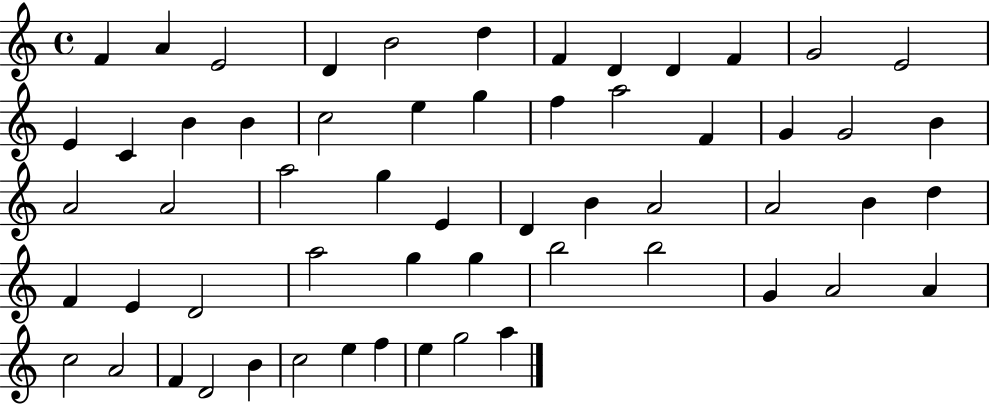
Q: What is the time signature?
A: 4/4